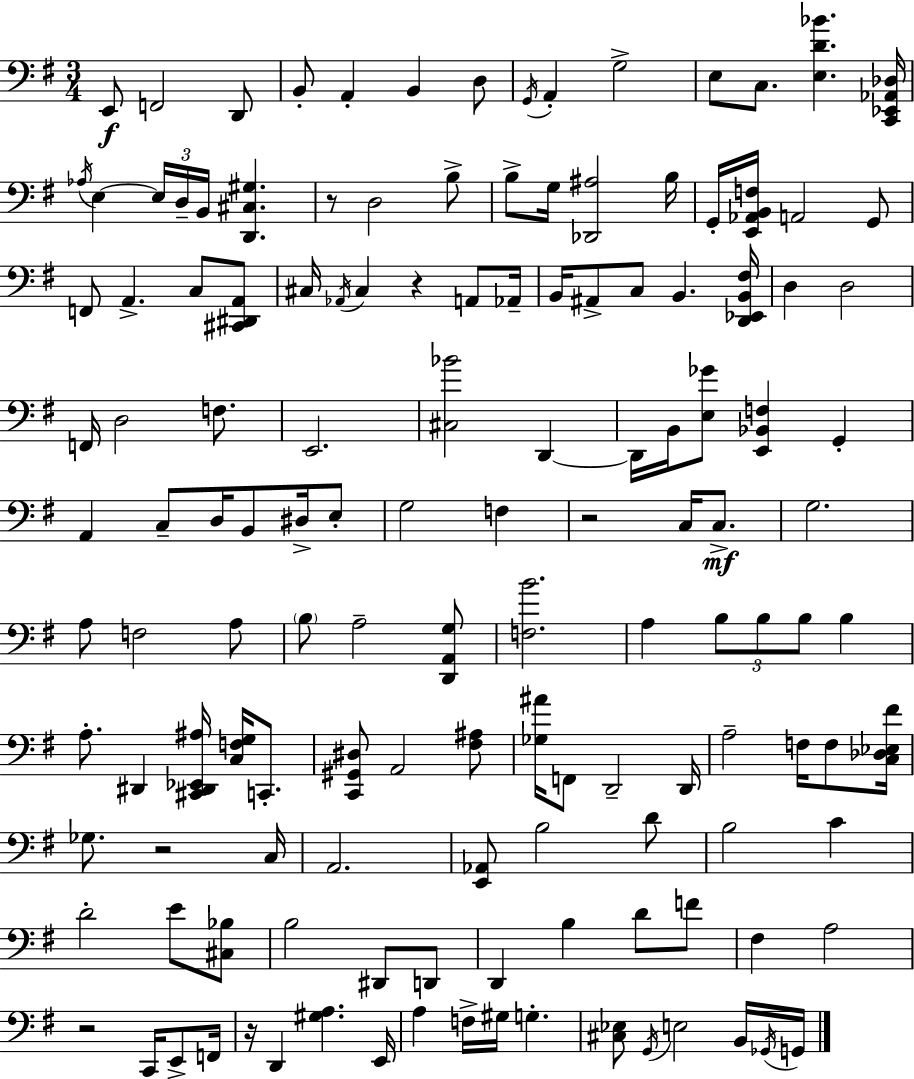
X:1
T:
M:3/4
L:1/8
K:Em clef=bass
!f!E,, =F,,4 D,, | .B,, .A,,2 B,,2 D, | {/G,,/2} .A,,2 !accent!G,4 | E, C,3/2 [E,D_B]3 [C,,_E,,_A,,_D,]/2 |
{/_A,/2} E,2- (3E,/2 !tenuto!D,/2 B,,/2 [D,,^C,^G,]3 | z D,4 !accent!B, | !accent!B, G,/2 [_D,,^A,]4 B,/2 | .G,,/2 [E,,_A,,B,,=F,]/2 =A,,4 G,, |
=F,, !accent!A,,3 C, [^C,,^D,,A,,] | ^C,/2 {/_A,,/2} ^C,2 z2 =A,, !tenuto!_A,,/2 | B,,/2 !accent!^A,, C, B,,3 [D,,_E,,B,,F,]/2 | D,2 D,4 |
=F,,/2 D,4 =F,3/2 | E,,6 | [^C,_B]4 D,,2- | D,,/2 B,,/2 [E,_G] [E,,_B,,=F,]2 .=G,,2 |
A,,2 !tenuto!C, D,/2 B,, !accent!^D,/2 .E, | G,4 =F,2 | z4 C,/2 !mf!!accent!C,3/2 | G,6 |
A, =F,4 A, | B, !tenuto!A,4 [D,,A,,G,] | [=F,B]6 | A,2 (3B, B, B, B,2 |
.A,3/2 ^D,,2 [^C,,^D,,_E,,^A,]/2 [=C,=F,G,]/2 .=C,,3/2 | [C,,^G,,^D,] A,,4 [F,^A,] | [_G,^A]/2 =F,, !tenuto!D,,4 D,,/2 | !tenuto!A,4 =F,/2 =F, [C,_D,_E,^F]/2 |
_G,3/2 z4 C,/2 | A,,6 | [E,,_A,,] B,4 D | B,4 C2 |
.D4 E [^C,_B,] | B,4 ^D,, =D,, | D,,2 B,2 D =F | F,2 A,4 |
z4 C,,/2 !accent!E,, =F,,/2 | z/2 D,,2 [^G,A,]3 E,,/2 | A,2 !accent!=F,/2 ^G,/2 .=G,3 | [^C,_E,] {/G,,/2} =E,4 B,,/2 {/_G,,/2} =G,,/2 |]